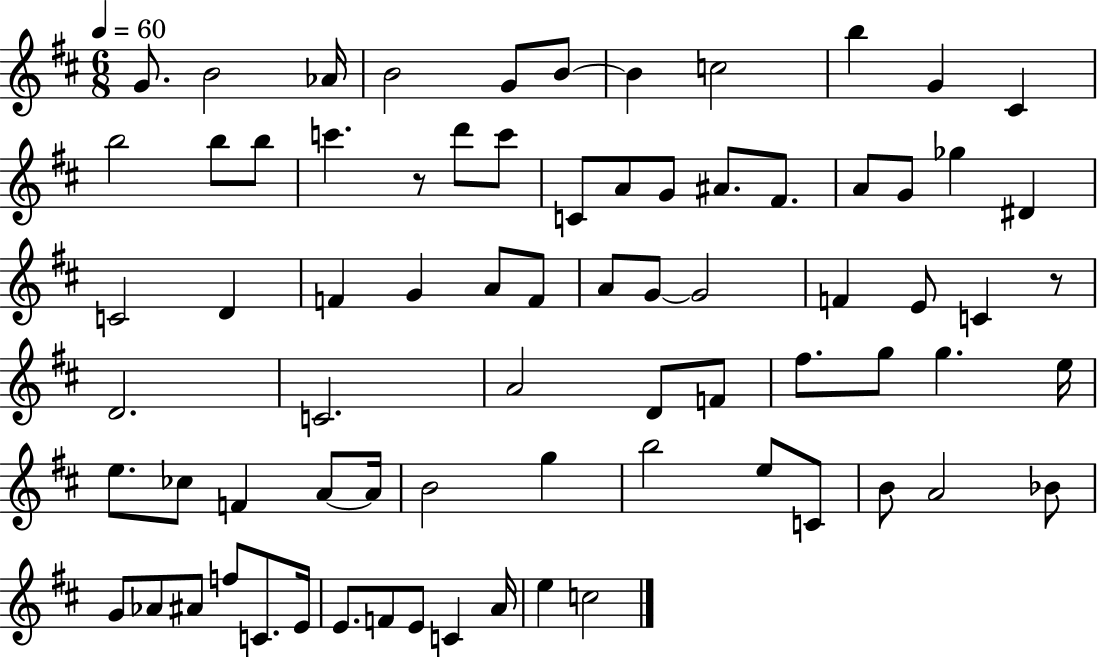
{
  \clef treble
  \numericTimeSignature
  \time 6/8
  \key d \major
  \tempo 4 = 60
  g'8. b'2 aes'16 | b'2 g'8 b'8~ | b'4 c''2 | b''4 g'4 cis'4 | \break b''2 b''8 b''8 | c'''4. r8 d'''8 c'''8 | c'8 a'8 g'8 ais'8. fis'8. | a'8 g'8 ges''4 dis'4 | \break c'2 d'4 | f'4 g'4 a'8 f'8 | a'8 g'8~ g'2 | f'4 e'8 c'4 r8 | \break d'2. | c'2. | a'2 d'8 f'8 | fis''8. g''8 g''4. e''16 | \break e''8. ces''8 f'4 a'8~ a'16 | b'2 g''4 | b''2 e''8 c'8 | b'8 a'2 bes'8 | \break g'8 aes'8 ais'8 f''8 c'8. e'16 | e'8. f'8 e'8 c'4 a'16 | e''4 c''2 | \bar "|."
}